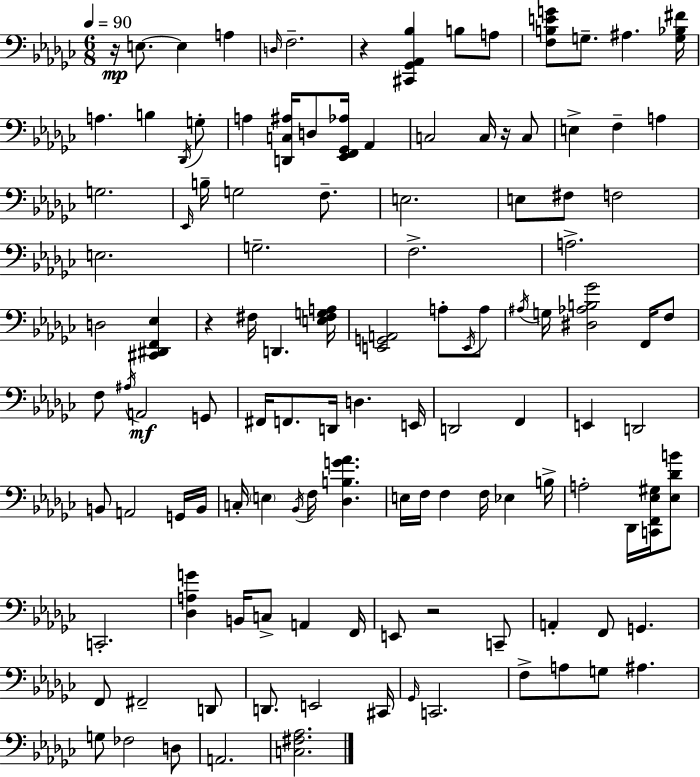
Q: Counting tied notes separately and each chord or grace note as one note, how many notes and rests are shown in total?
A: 119